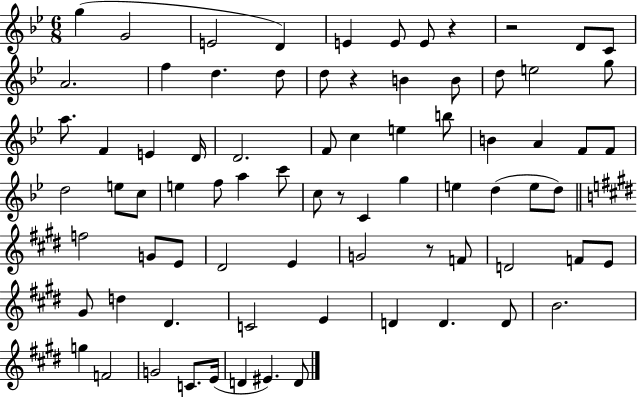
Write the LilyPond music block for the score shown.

{
  \clef treble
  \numericTimeSignature
  \time 6/8
  \key bes \major
  g''4( g'2 | e'2 d'4) | e'4 e'8 e'8 r4 | r2 d'8 c'8 | \break a'2. | f''4 d''4. d''8 | d''8 r4 b'4 b'8 | d''8 e''2 g''8 | \break a''8. f'4 e'4 d'16 | d'2. | f'8 c''4 e''4 b''8 | b'4 a'4 f'8 f'8 | \break d''2 e''8 c''8 | e''4 f''8 a''4 c'''8 | c''8 r8 c'4 g''4 | e''4 d''4( e''8 d''8) | \break \bar "||" \break \key e \major f''2 g'8 e'8 | dis'2 e'4 | g'2 r8 f'8 | d'2 f'8 e'8 | \break gis'8 d''4 dis'4. | c'2 e'4 | d'4 d'4. d'8 | b'2. | \break g''4 f'2 | g'2 c'8. e'16( | d'4 eis'4.) d'8 | \bar "|."
}